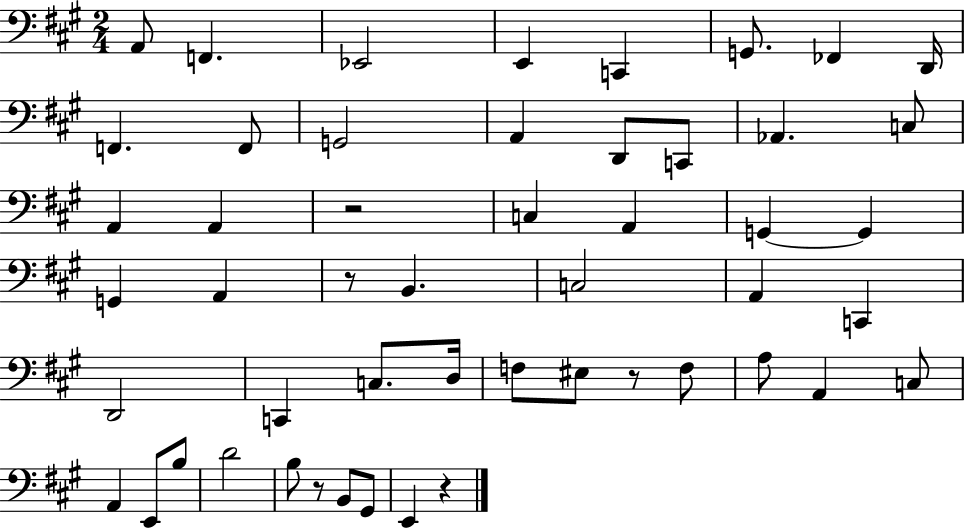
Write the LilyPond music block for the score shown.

{
  \clef bass
  \numericTimeSignature
  \time 2/4
  \key a \major
  a,8 f,4. | ees,2 | e,4 c,4 | g,8. fes,4 d,16 | \break f,4. f,8 | g,2 | a,4 d,8 c,8 | aes,4. c8 | \break a,4 a,4 | r2 | c4 a,4 | g,4~ g,4 | \break g,4 a,4 | r8 b,4. | c2 | a,4 c,4 | \break d,2 | c,4 c8. d16 | f8 eis8 r8 f8 | a8 a,4 c8 | \break a,4 e,8 b8 | d'2 | b8 r8 b,8 gis,8 | e,4 r4 | \break \bar "|."
}